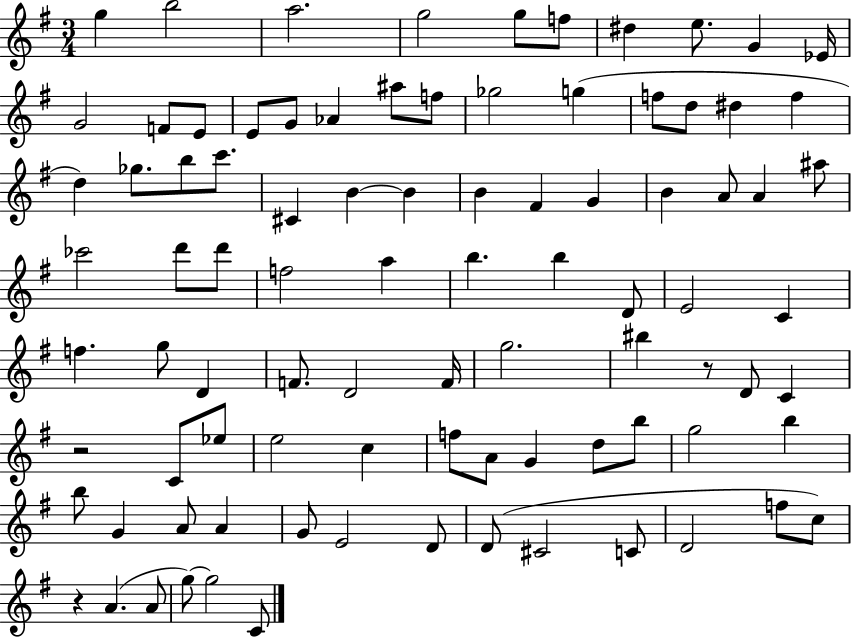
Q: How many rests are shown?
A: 3